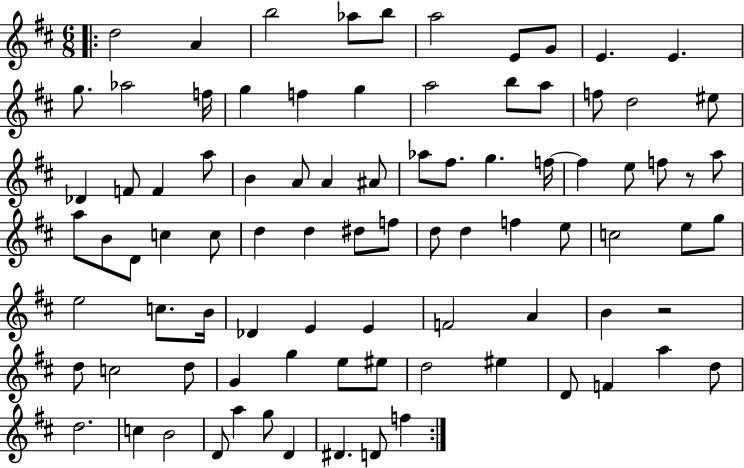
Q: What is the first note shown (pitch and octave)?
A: D5